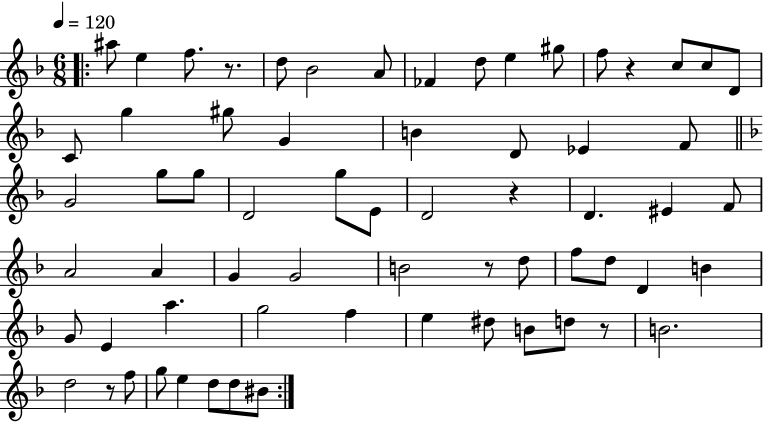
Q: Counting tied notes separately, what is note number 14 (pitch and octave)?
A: D4